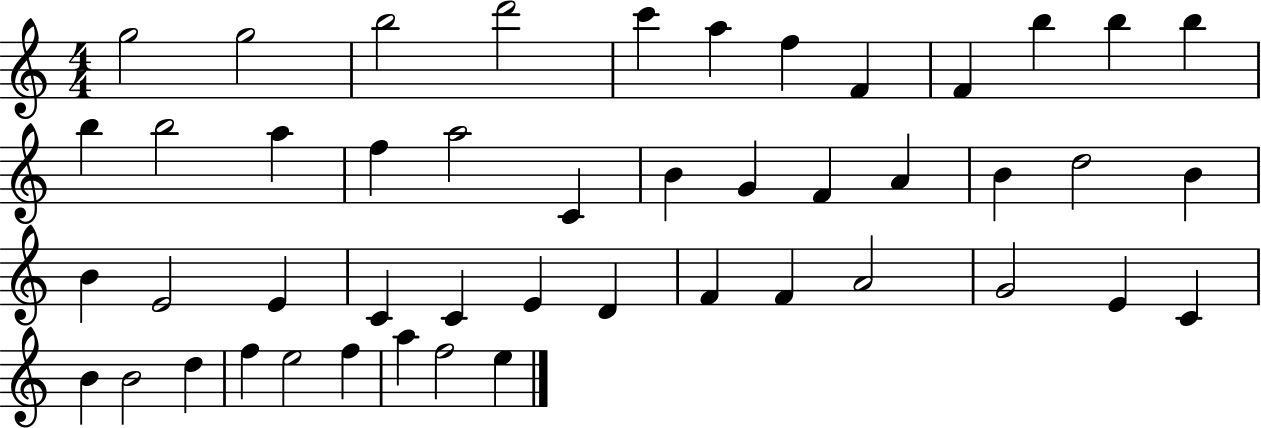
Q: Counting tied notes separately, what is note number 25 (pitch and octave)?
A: B4